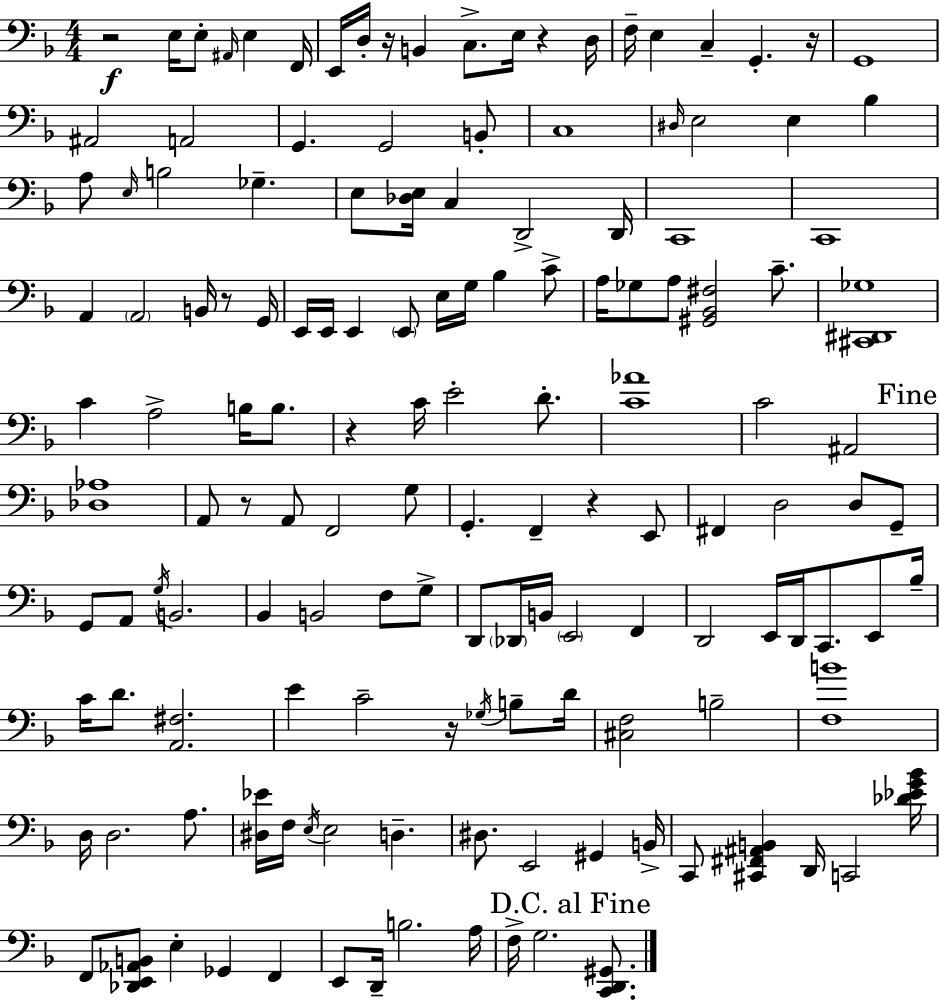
X:1
T:
M:4/4
L:1/8
K:F clef=bass
!f!z4 E,/2 .E, {^A,,/2} E,2 F,,/2 | E,,/2 .D,/2 z/2 =B,,2 !accent!C,3/2 E,/2 z2 D,/2 | !tenuto!F,/2 E,2 !tenuto!C,2 .G,,3 z/2 | G,,8 |
^A,,4 =A,,4 | G,,3 G,,4 .=B,, | C,8 | {^D,/2} E,4 E,2 B,2 |
A, {E,/2} =B,4 !tenuto!_G,3 | E, [_D,E,]/2 C,2 !accent!=D,,4 =D,,/2 | C,,8 | C,,8 |
A,,2 A,,4 =B,,/2 z G,,/2 | E,,/2 E,,/2 E,,2 E,, E,/2 G,/2 B,2 !accent!C | A,/2 _G, A, [^G,,B,,^F,]4 !tenuto!C3/2 | [^C,,^D,,_G,]8 |
C2 !accent!A,4 =B,/2 =B,3/2 | z2 C/2 .E4 .D3/2 | [C_A]8 | C4 ^A,,4 "^Fine"|
[_D,_A,]8 | A,, z A,, F,,4 G, | .G,,3 !tenuto!F,,2 z2 E,, | ^F,,2 D,4 D, !tenuto!G,, |
G,, A,, {/G,/2} =B,,6 | B,,2 =B,,4 F, !accent!G, | D,, _D,,/2 =B,,/2 E,,4 F,,2 | D,,4 E,,/2 D,,/2 C,,3/2 E,, !tenuto!B,/2 |
C/2 D3/2 [A,,^F,]6 | E2 !tenuto!C4 z/2 {/_G,/2} !tenuto!=B, D/2 | [^C,F,]4 !tenuto!=B,4 | [F,=B]8 |
D,/2 D,6 A,3/2 | [^D,_E]/2 F,/2 {/=E,/2} =E,4 !tenuto!=D,3 | ^D,3/2 E,,4 ^G,,2 !accent!=B,,/2 | C,, [^C,,^F,,^A,,=B,,]2 D,,/2 =C,,4 [_D_EG_B]/2 |
F,, [_D,,E,,_A,,=B,,] .E,2 _G,,2 F,,2 | E,, !tenuto!D,,/2 =B,6 A,/2 | !accent!F,/2 G,6 [C,,D,,^G,,]3/2 "^D.C. al Fine"|]